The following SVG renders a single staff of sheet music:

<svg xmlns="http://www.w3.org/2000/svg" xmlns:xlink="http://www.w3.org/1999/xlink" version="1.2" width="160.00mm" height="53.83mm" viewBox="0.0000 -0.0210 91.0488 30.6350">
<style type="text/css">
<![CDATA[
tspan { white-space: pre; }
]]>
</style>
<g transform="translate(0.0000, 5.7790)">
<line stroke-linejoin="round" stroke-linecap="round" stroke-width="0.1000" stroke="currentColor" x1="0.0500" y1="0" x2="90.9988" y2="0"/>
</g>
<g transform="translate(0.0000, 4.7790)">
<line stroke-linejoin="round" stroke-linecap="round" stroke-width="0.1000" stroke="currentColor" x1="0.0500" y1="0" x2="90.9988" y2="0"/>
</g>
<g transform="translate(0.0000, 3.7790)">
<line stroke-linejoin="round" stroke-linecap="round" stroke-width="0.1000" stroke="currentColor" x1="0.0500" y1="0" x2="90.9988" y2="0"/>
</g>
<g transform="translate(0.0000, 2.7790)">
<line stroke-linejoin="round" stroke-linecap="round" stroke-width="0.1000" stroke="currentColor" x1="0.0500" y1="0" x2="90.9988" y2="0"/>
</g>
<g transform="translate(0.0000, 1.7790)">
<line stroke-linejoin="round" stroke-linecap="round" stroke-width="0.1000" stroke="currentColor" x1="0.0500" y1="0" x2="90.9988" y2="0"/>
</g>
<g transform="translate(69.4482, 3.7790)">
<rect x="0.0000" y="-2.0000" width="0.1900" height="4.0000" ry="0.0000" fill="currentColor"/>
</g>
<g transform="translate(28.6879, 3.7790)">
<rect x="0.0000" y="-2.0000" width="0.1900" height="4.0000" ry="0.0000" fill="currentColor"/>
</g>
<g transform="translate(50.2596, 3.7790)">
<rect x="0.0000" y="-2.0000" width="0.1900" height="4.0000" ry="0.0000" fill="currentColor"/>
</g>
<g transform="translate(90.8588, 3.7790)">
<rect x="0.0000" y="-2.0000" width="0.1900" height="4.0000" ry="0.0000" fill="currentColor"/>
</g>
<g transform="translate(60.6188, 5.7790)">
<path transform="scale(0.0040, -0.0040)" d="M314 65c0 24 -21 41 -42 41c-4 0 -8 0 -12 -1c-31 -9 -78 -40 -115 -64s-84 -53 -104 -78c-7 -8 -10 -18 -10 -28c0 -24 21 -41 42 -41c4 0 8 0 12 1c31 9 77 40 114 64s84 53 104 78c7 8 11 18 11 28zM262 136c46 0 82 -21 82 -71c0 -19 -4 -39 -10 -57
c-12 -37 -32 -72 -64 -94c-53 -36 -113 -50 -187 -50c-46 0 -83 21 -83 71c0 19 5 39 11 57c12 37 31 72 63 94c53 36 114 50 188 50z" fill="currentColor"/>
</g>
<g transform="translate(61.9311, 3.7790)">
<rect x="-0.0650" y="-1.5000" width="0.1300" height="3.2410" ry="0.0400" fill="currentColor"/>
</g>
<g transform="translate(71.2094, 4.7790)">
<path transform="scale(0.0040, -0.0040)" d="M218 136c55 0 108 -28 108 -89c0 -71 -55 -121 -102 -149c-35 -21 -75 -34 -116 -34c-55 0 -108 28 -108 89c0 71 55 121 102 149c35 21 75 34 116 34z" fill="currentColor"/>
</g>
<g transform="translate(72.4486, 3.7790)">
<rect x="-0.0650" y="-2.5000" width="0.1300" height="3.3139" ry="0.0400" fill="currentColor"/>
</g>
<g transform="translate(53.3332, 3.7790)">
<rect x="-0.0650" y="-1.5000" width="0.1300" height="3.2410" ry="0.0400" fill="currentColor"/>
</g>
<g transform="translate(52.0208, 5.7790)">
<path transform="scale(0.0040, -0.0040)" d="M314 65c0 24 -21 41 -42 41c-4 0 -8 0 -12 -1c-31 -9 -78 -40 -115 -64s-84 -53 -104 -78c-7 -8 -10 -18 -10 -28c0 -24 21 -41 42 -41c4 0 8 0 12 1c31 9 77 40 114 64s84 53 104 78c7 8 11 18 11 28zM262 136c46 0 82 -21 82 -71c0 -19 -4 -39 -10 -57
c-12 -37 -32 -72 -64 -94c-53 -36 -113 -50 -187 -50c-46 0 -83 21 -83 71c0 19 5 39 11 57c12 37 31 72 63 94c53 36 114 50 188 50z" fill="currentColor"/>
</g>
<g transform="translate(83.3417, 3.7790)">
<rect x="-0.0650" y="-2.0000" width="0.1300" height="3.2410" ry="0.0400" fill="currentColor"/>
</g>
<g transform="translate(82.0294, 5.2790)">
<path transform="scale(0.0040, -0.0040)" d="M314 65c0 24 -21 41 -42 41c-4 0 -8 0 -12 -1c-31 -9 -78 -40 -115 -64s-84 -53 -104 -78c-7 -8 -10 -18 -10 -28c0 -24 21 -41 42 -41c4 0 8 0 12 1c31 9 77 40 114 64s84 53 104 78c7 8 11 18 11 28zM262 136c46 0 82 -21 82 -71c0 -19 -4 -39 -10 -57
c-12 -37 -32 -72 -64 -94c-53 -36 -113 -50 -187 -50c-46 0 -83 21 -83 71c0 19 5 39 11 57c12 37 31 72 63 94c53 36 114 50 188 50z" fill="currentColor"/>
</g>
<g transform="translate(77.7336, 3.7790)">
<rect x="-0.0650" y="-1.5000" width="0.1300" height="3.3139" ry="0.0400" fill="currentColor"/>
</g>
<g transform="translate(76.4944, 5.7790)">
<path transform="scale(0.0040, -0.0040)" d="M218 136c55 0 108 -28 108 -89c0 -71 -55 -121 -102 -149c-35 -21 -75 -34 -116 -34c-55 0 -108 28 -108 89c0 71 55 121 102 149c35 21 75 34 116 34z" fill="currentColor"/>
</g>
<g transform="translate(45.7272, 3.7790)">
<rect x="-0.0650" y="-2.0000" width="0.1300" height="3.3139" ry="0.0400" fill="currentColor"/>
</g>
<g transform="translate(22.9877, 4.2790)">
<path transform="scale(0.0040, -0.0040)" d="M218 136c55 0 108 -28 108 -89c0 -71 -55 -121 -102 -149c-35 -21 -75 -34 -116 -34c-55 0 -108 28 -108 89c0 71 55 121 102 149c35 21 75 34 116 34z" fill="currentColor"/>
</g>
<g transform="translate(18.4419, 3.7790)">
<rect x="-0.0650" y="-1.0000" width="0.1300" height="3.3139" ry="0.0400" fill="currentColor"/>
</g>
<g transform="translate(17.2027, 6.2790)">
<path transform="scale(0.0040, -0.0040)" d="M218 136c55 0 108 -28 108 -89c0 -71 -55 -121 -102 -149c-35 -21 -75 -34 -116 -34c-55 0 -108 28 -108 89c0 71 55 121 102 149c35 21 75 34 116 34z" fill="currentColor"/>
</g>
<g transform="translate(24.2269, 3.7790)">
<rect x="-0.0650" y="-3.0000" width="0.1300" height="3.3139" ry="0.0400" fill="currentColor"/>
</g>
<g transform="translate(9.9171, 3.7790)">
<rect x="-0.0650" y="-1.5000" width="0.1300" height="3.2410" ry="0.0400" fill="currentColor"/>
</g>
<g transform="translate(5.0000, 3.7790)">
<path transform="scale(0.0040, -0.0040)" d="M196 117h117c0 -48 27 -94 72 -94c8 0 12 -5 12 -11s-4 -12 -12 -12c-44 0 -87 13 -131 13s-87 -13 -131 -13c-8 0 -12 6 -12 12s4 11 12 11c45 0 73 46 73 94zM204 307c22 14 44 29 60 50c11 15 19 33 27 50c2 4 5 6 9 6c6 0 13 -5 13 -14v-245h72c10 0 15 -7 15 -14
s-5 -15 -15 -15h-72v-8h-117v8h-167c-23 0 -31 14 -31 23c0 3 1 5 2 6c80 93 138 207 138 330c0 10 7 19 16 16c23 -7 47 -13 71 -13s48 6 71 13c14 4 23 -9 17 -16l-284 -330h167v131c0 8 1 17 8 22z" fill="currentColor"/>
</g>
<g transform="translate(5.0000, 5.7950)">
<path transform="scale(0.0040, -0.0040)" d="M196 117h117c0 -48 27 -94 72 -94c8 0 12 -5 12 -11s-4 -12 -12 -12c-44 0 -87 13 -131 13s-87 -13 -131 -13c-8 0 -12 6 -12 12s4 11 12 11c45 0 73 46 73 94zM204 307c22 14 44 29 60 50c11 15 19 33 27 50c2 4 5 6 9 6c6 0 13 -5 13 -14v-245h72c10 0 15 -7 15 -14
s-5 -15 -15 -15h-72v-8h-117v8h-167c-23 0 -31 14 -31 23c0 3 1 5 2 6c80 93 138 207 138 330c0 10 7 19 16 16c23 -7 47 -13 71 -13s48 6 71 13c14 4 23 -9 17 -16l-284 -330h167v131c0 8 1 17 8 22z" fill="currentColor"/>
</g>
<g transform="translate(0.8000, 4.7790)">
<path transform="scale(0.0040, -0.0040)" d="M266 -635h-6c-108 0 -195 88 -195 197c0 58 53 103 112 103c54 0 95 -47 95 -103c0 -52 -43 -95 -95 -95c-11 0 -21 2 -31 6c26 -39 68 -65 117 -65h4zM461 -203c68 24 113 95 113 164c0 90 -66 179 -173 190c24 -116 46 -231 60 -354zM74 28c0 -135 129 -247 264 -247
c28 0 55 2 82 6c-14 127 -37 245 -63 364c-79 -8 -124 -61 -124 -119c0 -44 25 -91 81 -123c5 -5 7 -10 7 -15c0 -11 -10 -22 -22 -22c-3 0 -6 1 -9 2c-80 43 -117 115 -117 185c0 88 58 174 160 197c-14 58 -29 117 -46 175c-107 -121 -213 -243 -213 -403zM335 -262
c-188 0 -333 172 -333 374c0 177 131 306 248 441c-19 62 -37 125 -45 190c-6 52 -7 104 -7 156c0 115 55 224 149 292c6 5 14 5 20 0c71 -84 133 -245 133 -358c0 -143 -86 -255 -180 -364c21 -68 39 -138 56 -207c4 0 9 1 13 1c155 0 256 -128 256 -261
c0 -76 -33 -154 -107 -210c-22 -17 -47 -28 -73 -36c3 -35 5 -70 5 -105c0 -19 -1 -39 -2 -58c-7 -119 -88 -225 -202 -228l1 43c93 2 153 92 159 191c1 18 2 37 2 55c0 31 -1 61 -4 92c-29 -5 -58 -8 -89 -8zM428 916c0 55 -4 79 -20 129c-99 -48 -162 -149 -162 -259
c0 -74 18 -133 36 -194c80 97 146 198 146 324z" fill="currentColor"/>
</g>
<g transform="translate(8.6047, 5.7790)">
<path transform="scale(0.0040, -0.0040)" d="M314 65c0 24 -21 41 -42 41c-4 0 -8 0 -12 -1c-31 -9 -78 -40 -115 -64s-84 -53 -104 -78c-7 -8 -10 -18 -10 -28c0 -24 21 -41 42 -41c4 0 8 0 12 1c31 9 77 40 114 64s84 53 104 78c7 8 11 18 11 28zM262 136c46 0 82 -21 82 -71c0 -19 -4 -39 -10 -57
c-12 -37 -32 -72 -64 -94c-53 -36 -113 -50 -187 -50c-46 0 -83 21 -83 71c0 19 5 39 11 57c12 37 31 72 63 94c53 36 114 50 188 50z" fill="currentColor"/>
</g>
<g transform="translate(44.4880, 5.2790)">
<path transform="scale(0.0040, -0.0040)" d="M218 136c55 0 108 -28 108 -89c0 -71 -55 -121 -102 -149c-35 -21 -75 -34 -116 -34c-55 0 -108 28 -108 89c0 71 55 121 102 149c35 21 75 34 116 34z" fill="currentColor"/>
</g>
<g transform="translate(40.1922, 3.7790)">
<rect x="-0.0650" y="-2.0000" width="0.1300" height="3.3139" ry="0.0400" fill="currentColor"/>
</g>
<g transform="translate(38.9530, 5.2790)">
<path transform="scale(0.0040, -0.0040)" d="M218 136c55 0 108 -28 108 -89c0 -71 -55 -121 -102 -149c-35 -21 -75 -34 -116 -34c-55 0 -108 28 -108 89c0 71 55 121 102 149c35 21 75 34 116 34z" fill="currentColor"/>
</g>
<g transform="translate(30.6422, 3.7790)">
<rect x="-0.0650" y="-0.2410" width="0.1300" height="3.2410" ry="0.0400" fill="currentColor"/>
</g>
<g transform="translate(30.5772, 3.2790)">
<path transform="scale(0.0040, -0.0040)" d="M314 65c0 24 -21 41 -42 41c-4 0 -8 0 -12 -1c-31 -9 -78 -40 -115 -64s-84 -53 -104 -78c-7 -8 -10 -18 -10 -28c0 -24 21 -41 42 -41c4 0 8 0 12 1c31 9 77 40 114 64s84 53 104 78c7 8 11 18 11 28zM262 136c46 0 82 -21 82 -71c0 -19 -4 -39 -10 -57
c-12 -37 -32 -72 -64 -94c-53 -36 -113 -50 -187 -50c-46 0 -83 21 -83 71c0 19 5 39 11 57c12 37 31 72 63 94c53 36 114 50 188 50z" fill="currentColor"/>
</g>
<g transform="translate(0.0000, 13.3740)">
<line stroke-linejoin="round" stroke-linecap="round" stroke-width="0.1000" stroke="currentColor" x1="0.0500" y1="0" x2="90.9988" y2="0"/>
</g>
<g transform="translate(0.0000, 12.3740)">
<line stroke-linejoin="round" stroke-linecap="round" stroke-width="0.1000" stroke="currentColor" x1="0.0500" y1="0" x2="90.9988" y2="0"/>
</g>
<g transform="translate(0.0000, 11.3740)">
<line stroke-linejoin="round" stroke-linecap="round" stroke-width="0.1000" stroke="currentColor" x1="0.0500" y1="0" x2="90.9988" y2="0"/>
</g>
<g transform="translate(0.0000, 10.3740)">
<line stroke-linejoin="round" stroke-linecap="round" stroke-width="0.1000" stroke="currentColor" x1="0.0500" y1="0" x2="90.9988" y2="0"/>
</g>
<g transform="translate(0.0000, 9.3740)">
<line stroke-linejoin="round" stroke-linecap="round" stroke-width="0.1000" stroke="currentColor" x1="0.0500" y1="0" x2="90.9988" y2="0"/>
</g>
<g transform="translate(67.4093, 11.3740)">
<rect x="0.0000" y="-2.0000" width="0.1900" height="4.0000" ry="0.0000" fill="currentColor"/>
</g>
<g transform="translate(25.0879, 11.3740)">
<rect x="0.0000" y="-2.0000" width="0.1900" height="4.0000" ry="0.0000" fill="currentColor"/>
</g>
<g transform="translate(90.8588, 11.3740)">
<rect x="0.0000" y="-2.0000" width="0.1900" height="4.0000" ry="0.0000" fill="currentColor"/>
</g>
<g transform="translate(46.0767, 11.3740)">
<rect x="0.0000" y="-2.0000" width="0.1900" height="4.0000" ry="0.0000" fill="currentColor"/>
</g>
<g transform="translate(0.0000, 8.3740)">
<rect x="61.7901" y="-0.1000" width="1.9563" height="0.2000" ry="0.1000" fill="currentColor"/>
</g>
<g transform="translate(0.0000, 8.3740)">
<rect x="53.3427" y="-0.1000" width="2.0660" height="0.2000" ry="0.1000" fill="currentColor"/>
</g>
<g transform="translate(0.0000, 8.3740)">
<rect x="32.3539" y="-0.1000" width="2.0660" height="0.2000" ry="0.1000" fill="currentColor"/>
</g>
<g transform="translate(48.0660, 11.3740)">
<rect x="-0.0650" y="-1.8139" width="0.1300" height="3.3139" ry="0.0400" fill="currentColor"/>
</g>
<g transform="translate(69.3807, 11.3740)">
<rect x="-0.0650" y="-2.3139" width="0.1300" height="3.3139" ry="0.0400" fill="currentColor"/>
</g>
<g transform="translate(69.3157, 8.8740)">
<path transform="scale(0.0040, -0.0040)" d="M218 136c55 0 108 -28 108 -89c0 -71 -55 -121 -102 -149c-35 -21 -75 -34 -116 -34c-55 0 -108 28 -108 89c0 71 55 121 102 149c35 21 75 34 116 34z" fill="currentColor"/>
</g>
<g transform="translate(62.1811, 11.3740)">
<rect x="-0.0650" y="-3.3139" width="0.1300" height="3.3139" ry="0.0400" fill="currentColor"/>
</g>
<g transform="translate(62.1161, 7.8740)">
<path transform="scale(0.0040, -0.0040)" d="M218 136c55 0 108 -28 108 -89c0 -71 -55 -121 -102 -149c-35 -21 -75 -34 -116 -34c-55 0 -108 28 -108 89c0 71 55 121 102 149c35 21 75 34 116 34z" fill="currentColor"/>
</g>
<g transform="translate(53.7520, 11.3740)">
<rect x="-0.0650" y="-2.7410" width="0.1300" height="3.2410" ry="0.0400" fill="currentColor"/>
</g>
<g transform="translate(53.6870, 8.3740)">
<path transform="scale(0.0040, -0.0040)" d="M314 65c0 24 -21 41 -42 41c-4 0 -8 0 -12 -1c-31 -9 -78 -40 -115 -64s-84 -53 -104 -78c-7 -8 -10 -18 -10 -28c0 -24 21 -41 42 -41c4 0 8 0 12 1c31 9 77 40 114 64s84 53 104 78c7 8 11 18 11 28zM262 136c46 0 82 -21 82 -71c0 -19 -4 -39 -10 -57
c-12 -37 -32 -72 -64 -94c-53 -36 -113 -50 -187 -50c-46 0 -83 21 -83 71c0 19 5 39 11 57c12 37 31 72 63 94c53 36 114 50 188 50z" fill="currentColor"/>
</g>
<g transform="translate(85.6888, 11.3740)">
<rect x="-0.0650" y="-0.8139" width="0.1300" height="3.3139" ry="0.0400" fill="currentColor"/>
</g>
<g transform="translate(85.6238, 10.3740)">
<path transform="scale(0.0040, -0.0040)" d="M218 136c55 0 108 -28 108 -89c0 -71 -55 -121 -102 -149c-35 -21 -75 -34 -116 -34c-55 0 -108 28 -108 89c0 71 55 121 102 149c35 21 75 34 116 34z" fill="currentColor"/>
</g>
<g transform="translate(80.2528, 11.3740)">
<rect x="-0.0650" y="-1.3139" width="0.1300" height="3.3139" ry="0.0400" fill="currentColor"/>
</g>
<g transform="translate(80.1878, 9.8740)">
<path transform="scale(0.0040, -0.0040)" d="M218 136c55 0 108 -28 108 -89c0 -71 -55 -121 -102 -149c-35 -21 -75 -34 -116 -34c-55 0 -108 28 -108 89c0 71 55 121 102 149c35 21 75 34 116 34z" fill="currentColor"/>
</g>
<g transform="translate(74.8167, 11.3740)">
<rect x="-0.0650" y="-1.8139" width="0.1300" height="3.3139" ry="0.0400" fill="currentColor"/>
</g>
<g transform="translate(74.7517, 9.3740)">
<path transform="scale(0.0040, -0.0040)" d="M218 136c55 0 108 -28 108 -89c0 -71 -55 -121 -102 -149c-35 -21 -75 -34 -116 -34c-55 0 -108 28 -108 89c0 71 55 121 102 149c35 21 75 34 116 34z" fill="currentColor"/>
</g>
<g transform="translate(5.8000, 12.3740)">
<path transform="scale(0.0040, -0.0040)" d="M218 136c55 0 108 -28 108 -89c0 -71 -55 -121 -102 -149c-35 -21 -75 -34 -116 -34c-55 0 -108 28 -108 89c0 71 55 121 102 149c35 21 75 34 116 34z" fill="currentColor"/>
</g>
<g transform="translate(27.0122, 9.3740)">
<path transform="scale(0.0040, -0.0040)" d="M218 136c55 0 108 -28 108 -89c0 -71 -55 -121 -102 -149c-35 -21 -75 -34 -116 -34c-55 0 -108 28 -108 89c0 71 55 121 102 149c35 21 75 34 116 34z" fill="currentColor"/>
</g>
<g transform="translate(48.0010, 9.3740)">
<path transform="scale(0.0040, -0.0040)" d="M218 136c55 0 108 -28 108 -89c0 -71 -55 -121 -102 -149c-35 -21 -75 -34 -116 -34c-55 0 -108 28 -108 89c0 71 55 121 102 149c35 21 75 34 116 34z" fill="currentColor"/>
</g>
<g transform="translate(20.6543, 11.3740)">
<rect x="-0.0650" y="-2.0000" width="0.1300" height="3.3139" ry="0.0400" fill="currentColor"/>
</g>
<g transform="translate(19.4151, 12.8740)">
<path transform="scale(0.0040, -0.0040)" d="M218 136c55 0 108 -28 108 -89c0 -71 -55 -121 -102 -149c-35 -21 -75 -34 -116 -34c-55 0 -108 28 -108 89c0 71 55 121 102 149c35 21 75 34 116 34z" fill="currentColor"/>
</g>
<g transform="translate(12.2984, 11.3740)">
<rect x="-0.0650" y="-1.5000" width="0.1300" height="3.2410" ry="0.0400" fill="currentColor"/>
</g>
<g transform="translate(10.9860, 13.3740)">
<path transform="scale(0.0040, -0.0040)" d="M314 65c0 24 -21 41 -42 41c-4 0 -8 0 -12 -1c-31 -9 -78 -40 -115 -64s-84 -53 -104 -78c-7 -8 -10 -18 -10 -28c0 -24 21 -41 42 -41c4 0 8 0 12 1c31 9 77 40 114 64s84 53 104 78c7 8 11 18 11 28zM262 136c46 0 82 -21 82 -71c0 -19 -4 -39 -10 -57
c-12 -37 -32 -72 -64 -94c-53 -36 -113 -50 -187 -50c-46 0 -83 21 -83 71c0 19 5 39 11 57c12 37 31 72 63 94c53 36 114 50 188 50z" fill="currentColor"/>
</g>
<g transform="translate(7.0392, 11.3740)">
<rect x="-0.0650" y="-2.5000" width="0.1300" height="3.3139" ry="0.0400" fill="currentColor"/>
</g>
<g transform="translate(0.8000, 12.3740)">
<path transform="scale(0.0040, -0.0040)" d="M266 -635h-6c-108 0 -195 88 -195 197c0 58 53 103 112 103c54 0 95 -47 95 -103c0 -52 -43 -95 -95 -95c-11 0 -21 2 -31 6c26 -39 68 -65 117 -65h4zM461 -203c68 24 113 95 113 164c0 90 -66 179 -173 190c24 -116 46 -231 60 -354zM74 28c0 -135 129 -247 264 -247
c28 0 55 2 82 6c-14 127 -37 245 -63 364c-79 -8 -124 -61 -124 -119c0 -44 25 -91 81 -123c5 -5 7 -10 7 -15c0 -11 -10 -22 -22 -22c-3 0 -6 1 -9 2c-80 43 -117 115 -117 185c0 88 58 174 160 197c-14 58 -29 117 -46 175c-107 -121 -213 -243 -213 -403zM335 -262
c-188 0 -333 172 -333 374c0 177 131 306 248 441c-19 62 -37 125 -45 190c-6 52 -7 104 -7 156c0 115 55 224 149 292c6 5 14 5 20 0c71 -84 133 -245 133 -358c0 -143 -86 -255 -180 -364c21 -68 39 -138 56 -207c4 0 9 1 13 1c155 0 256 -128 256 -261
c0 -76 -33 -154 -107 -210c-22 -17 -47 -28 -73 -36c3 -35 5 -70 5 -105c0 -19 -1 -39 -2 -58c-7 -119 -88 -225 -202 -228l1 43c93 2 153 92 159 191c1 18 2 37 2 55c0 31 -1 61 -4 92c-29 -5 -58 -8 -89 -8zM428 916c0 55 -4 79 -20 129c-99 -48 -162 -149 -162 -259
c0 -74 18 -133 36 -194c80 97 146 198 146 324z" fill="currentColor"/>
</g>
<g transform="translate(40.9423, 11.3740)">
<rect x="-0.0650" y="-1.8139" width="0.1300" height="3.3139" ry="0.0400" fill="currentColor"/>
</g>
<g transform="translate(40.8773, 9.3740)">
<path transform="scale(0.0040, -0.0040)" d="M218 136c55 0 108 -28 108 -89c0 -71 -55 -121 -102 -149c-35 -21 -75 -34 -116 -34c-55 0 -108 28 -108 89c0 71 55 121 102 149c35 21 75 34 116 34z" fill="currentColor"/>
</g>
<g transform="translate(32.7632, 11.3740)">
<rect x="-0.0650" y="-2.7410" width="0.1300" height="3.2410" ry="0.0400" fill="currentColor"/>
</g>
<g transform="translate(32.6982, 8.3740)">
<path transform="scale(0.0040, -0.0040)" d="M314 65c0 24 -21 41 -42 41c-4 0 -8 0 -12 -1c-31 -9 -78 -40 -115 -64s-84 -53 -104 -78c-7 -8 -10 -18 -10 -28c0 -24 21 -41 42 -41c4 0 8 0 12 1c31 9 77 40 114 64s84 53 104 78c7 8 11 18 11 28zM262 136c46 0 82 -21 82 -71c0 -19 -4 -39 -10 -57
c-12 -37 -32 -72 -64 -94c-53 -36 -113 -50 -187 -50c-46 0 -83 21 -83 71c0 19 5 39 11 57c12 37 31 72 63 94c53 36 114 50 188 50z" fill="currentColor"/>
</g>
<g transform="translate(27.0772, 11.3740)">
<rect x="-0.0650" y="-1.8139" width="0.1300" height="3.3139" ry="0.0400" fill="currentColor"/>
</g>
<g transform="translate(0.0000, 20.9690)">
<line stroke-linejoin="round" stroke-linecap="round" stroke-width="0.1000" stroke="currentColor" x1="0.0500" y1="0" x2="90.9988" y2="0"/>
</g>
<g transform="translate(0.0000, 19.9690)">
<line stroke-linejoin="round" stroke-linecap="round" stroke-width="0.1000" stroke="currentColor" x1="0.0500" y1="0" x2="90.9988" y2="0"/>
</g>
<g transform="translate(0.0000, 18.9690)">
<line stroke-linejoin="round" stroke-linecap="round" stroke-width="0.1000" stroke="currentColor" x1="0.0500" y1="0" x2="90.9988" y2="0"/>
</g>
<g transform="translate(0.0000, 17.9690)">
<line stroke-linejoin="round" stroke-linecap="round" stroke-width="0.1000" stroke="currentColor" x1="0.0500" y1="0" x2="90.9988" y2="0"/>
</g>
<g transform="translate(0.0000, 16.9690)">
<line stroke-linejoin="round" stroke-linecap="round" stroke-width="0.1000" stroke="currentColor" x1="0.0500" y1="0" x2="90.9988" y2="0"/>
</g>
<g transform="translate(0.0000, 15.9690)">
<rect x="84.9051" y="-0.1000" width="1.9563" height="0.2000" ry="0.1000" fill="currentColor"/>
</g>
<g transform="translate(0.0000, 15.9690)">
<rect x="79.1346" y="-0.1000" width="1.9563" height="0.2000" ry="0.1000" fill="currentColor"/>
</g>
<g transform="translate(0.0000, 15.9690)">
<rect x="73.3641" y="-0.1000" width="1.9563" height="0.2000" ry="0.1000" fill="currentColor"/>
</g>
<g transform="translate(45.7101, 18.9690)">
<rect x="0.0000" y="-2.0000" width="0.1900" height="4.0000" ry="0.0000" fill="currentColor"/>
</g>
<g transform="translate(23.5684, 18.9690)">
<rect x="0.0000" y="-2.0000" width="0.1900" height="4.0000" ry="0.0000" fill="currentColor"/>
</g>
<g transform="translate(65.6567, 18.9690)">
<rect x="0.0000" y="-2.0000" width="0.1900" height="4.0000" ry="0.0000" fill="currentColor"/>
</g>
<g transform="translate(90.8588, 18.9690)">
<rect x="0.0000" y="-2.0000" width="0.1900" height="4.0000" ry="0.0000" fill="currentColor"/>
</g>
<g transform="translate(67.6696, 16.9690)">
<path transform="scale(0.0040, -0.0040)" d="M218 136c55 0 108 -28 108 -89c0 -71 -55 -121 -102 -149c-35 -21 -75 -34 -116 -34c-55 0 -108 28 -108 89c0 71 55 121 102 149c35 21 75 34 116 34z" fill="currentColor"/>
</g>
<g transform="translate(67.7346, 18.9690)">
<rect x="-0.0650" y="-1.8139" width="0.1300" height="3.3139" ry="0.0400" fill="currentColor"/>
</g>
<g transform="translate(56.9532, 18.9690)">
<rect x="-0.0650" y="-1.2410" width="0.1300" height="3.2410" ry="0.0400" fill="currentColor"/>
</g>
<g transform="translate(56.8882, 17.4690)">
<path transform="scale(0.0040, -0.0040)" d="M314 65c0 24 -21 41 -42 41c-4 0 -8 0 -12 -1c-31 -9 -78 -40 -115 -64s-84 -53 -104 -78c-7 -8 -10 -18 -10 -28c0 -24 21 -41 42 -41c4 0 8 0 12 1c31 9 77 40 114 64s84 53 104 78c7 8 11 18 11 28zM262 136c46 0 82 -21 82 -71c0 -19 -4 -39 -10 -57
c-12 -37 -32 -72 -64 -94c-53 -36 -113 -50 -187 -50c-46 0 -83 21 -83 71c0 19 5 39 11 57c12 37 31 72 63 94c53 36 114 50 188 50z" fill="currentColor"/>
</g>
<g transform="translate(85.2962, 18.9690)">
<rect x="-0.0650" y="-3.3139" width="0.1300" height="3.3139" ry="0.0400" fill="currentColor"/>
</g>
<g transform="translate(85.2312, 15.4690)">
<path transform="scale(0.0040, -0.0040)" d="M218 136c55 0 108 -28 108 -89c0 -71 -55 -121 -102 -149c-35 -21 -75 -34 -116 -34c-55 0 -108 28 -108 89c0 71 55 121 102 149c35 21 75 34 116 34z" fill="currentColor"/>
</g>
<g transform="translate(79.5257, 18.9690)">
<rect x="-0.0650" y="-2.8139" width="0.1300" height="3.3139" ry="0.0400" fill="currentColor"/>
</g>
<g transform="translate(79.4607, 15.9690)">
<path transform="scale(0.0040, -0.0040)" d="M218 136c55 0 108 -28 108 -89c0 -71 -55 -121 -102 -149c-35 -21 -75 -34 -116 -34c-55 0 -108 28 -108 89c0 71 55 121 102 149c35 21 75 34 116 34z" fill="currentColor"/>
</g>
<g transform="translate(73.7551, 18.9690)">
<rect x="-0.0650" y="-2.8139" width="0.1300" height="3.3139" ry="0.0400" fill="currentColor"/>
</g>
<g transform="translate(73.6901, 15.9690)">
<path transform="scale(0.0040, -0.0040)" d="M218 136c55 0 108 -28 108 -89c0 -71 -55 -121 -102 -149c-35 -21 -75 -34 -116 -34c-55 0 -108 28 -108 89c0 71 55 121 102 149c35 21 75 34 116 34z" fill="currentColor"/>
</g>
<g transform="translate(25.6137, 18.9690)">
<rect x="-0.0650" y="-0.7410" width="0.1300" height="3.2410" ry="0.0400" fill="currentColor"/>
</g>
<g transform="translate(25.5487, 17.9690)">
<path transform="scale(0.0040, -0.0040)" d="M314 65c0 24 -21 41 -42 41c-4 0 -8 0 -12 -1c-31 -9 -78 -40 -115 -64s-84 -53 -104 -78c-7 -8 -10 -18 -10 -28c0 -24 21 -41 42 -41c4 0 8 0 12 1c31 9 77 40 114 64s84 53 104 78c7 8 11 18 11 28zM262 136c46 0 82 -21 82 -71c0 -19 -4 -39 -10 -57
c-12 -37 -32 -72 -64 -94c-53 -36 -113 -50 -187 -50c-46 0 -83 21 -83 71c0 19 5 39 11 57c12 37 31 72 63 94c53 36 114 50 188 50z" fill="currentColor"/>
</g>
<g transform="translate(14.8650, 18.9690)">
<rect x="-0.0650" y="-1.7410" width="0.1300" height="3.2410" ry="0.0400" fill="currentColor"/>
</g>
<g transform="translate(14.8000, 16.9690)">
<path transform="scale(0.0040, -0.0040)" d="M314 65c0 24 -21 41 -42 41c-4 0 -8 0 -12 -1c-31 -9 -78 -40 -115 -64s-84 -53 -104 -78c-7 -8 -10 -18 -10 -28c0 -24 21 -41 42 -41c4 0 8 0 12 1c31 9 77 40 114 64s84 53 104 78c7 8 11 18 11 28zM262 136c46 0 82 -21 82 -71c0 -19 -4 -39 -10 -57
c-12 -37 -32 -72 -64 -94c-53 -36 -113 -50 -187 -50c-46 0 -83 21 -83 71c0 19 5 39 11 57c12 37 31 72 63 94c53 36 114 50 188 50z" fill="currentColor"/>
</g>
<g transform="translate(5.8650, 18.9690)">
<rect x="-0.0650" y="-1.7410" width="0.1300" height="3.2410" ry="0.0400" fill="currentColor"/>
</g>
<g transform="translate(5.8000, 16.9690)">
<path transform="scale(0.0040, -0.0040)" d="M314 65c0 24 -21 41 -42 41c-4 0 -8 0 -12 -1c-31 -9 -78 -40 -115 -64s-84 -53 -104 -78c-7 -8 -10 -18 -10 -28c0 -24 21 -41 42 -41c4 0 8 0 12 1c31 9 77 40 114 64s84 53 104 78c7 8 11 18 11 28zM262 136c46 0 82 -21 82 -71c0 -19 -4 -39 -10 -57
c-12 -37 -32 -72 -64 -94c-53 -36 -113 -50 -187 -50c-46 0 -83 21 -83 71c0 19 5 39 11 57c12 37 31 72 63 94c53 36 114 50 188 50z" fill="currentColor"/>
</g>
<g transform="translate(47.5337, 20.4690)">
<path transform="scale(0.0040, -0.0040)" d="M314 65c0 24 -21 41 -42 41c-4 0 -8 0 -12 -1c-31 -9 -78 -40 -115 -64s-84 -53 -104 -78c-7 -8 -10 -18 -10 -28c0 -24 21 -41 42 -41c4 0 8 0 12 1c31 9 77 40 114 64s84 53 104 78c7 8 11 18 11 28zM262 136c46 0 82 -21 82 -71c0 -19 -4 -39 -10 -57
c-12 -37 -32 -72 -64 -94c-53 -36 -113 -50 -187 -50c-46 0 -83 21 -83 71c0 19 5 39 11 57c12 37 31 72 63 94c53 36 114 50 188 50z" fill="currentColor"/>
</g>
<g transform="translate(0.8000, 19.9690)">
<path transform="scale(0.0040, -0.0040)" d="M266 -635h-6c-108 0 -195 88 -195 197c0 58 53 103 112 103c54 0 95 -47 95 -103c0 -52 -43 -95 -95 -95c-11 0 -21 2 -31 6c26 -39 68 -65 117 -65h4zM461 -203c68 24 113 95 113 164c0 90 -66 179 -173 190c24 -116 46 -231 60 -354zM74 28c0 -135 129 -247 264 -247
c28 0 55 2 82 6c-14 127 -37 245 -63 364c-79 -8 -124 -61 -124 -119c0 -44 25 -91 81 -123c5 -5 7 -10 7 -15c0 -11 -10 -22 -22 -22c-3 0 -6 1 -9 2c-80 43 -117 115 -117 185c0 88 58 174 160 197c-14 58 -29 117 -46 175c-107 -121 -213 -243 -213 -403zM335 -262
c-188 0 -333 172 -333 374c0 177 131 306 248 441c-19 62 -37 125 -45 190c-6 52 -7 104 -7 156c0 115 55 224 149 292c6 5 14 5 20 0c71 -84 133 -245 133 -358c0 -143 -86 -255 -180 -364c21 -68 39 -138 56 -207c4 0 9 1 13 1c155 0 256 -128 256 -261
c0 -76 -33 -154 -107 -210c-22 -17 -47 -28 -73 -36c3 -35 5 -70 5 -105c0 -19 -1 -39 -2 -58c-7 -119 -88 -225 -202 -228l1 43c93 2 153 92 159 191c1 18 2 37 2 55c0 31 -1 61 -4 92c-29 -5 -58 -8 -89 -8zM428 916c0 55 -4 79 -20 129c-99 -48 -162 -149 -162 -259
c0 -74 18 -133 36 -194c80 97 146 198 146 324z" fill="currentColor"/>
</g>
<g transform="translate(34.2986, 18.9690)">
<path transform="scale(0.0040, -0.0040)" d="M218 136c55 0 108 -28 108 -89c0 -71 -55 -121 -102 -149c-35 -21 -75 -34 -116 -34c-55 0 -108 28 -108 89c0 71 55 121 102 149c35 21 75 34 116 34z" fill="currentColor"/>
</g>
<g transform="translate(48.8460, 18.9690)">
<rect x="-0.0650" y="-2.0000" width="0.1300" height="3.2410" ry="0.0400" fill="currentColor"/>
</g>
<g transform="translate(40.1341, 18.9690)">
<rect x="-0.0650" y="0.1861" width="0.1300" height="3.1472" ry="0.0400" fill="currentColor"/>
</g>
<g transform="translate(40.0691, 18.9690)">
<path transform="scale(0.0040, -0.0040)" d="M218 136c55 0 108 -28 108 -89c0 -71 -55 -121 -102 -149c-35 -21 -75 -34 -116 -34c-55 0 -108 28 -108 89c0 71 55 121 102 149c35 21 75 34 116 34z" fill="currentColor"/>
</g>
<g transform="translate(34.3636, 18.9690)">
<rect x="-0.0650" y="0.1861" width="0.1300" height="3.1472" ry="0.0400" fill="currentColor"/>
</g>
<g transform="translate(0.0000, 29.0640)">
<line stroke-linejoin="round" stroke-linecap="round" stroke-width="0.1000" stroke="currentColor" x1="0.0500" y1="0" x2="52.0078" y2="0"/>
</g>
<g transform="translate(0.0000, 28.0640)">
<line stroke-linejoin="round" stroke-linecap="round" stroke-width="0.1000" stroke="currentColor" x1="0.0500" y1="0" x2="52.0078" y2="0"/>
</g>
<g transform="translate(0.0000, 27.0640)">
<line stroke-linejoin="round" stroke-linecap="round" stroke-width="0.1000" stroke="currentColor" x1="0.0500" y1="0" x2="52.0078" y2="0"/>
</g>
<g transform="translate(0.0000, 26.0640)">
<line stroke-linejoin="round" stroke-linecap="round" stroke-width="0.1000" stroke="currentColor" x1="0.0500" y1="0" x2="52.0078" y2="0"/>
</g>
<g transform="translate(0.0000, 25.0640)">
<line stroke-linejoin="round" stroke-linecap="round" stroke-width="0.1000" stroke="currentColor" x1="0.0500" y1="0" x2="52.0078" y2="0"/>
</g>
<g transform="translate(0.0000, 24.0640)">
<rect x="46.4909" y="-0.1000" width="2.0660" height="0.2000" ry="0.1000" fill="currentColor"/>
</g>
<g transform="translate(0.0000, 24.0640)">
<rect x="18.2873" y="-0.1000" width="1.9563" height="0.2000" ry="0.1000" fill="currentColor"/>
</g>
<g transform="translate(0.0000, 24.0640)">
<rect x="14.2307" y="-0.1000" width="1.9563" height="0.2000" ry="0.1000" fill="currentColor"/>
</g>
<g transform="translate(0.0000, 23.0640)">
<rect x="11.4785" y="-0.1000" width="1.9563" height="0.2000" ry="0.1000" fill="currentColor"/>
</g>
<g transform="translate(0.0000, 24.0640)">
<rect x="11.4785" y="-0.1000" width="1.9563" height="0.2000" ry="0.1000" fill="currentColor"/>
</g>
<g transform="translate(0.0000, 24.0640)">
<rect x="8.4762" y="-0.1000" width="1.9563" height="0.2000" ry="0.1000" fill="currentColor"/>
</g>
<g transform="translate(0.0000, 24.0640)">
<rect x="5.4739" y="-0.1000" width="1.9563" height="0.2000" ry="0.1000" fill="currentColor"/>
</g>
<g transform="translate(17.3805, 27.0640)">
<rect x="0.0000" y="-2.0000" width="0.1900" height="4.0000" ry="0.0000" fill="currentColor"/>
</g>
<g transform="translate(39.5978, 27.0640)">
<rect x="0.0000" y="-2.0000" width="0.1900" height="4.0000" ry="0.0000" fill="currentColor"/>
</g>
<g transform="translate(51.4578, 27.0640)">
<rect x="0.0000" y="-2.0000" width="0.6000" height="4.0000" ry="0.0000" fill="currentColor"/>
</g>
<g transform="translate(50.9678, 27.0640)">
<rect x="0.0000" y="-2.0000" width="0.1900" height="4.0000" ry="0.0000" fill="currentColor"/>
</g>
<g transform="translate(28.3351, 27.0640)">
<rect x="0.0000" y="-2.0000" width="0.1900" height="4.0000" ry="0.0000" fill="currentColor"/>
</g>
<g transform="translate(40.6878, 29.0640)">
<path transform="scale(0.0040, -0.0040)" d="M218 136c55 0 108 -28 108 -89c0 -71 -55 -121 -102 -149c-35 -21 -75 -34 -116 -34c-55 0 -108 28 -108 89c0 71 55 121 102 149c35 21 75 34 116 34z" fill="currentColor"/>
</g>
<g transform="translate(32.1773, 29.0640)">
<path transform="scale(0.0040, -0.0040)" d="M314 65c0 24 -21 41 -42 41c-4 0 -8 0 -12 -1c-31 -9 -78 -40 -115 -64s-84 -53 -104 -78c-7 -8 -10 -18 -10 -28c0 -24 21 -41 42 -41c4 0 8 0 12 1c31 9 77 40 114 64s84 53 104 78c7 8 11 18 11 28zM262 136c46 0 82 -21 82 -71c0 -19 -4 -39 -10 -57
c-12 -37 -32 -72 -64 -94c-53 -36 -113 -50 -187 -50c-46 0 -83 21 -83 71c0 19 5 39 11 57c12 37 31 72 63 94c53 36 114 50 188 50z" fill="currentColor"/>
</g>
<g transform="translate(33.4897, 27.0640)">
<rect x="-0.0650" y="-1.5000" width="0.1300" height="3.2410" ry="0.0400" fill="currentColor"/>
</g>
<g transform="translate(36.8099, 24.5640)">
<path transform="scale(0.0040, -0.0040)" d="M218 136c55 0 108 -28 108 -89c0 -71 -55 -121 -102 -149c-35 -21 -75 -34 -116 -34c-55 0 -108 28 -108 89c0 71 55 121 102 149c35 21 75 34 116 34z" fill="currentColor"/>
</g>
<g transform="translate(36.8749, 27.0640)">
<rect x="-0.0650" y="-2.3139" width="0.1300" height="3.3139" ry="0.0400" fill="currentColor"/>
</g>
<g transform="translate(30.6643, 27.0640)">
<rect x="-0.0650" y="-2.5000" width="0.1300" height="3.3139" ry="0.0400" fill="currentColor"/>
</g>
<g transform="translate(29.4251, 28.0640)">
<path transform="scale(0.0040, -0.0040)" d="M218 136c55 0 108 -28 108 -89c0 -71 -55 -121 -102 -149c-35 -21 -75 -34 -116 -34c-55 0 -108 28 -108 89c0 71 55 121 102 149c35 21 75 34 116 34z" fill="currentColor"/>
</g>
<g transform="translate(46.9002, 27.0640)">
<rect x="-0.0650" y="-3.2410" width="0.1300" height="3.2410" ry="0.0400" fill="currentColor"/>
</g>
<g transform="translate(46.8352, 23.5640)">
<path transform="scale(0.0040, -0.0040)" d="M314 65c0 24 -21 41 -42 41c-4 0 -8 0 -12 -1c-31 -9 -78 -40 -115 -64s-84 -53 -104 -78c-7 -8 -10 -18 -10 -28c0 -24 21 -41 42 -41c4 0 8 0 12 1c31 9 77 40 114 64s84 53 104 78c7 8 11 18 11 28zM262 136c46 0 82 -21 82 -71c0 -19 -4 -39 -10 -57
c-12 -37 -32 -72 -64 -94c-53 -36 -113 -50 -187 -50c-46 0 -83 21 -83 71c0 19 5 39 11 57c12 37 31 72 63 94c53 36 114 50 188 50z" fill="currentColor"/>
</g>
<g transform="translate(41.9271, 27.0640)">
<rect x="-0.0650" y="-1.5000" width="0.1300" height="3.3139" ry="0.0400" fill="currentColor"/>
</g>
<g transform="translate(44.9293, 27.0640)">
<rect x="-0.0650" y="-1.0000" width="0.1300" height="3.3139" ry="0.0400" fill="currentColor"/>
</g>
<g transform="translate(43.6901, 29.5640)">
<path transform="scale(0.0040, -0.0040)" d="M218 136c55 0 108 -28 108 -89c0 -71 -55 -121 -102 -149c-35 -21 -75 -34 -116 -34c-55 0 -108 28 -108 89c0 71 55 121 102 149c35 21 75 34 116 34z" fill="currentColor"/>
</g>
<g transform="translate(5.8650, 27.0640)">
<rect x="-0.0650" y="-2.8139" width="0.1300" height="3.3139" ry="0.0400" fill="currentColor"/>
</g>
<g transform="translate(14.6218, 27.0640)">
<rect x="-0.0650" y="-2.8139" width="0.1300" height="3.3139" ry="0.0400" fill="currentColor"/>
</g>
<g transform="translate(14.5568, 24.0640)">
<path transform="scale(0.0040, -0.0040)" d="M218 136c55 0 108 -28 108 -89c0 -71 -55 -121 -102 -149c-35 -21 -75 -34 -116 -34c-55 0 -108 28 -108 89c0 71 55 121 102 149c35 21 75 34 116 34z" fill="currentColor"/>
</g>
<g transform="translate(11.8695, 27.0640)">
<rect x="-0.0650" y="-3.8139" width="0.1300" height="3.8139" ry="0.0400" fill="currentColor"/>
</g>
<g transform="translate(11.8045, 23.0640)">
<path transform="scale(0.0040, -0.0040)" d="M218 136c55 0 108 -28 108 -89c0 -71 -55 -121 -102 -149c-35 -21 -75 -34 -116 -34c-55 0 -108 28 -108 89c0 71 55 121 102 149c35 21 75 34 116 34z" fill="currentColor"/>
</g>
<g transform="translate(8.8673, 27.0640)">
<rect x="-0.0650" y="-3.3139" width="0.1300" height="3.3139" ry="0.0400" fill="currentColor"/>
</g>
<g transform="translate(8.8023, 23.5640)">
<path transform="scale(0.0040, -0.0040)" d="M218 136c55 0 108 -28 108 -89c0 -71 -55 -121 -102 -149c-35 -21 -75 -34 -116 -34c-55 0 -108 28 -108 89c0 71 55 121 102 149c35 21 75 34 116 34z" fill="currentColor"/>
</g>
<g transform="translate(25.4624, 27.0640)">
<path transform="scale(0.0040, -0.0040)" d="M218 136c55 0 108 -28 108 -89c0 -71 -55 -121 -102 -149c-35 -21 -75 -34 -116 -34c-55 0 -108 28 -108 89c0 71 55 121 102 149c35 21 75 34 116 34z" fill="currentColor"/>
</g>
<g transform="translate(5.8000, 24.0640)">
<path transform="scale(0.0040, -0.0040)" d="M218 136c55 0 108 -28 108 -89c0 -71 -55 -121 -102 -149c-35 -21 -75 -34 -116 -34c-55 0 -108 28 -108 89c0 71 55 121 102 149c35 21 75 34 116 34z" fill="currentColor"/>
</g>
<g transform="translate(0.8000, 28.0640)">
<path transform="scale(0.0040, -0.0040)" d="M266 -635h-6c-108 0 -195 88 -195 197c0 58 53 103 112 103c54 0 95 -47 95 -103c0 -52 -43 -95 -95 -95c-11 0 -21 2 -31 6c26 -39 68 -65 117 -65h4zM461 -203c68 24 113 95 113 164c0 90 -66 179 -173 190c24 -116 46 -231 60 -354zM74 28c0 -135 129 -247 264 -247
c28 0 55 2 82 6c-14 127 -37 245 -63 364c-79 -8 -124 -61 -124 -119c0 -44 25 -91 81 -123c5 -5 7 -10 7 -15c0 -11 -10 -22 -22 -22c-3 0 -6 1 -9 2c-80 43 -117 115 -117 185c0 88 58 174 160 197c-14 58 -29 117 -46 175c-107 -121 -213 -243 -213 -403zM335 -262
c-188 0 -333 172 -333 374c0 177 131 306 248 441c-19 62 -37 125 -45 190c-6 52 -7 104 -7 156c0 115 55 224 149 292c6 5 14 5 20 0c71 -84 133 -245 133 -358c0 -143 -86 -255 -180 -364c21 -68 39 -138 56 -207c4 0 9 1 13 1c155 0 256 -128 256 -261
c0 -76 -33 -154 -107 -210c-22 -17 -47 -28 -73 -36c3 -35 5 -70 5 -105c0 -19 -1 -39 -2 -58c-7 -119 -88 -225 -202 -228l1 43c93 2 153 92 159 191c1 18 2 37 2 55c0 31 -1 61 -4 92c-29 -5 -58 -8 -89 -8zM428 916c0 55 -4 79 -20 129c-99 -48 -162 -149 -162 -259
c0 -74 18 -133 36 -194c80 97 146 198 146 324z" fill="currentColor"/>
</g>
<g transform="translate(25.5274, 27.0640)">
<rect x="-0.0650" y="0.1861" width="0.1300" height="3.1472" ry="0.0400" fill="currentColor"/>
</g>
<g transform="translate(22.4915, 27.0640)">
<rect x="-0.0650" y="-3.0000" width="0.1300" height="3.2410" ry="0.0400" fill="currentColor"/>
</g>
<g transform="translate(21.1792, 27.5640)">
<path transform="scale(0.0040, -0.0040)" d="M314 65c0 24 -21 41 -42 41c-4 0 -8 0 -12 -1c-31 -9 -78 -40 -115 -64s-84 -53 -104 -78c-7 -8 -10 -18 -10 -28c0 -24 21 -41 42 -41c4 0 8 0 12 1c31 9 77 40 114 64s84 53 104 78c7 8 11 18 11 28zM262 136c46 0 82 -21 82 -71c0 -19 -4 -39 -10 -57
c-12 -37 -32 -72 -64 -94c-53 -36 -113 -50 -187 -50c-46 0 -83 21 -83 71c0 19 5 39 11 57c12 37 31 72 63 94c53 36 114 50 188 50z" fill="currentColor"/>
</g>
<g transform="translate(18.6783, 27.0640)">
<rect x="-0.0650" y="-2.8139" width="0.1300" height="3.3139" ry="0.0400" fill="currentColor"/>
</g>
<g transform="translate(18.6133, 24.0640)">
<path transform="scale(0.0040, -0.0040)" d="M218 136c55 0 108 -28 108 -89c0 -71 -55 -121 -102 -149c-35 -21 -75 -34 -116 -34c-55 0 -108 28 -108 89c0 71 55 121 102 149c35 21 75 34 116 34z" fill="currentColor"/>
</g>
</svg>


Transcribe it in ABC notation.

X:1
T:
M:4/4
L:1/8
K:C
E4 D2 A2 | c4 F2 F2 | E4 E4 | G2 E2 F4 |
G2 E4 F2 | f2 a4 f2 | f2 a4 b2 | g2 f2 e2 d2 |
f4 f4 | d4 B2 B2 | F4 e4 | f2 a2 a2 b2 |
a2 b2 c'2 a2 | a2 A4 B2 | G2 E4 g2 | E2 D2 b4 |]